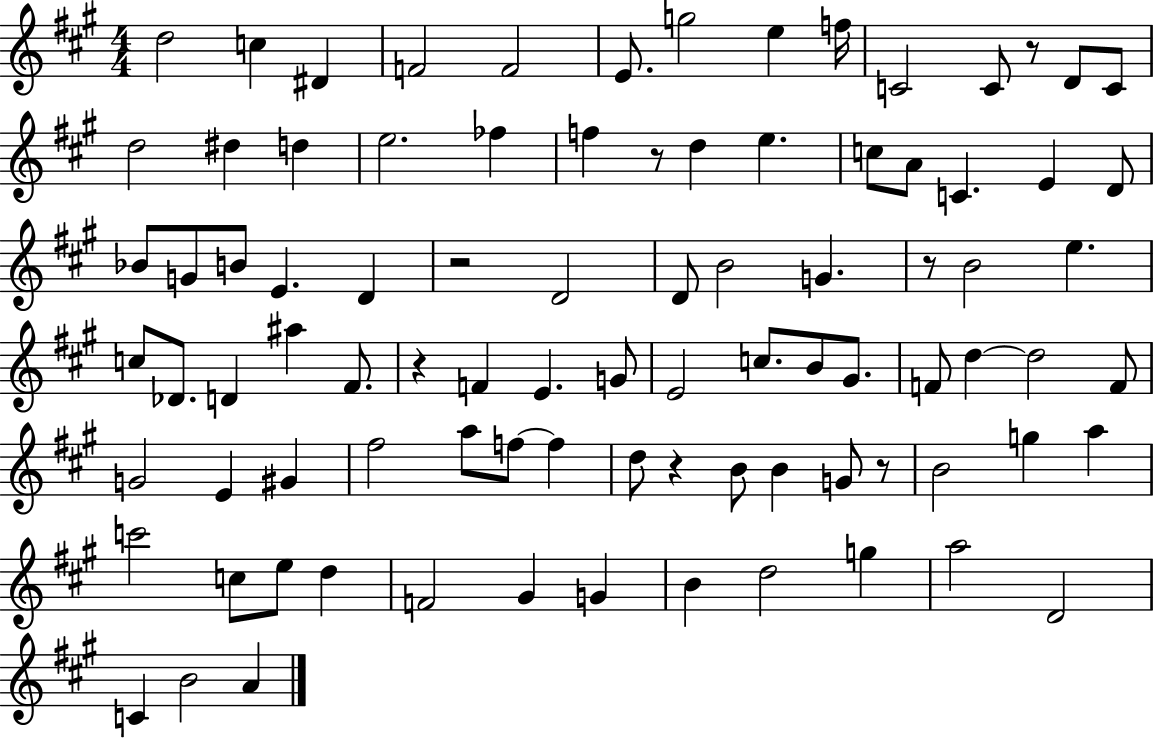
X:1
T:
M:4/4
L:1/8
K:A
d4 =c2 ^D2 | =F4 =F4 | E3/2 =g4 e2 =f/2 | =C4 =C z D =C |
d4 ^d2 =d2 | e6 _f2 | =f2 z d2 e3 | =c A =C3 E2 D |
_B =G =B E3 D2 | z4 D4 | D B4 =G3 | z B4 e3 |
=c _D3/2 =D2 ^a2 F3/2 | z2 =F2 E3 =G | E4 =c3/2 B G3/2 | =F d2- d4 =F |
=G4 E2 ^G2 | f4 a =f- =f2 | d z2 B B2 =G z | B4 =g2 a2 |
=c'4 =c e d2 | =F4 G2 =G2 | B2 d4 =g2 | a4 D4 |
=C2 B4 A2 |]